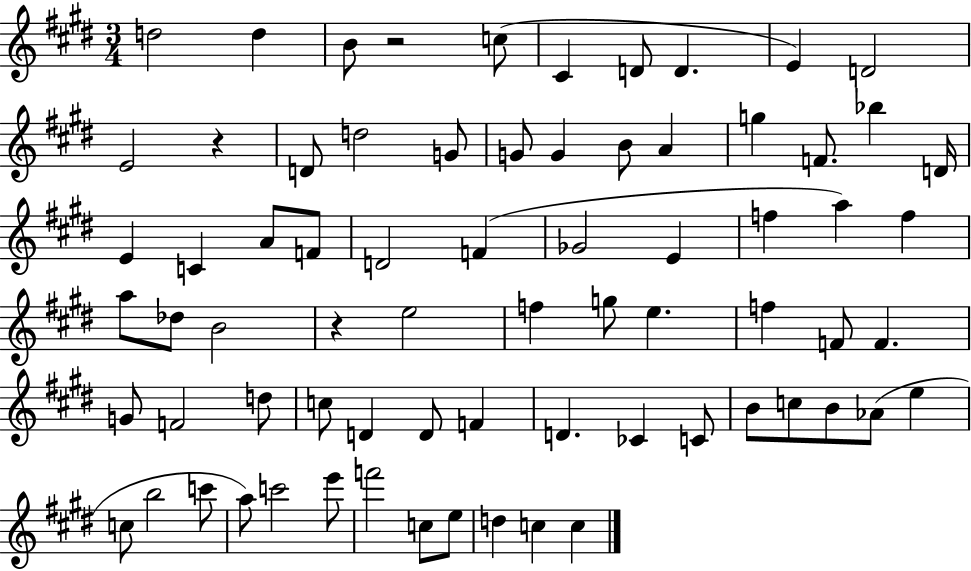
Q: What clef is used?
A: treble